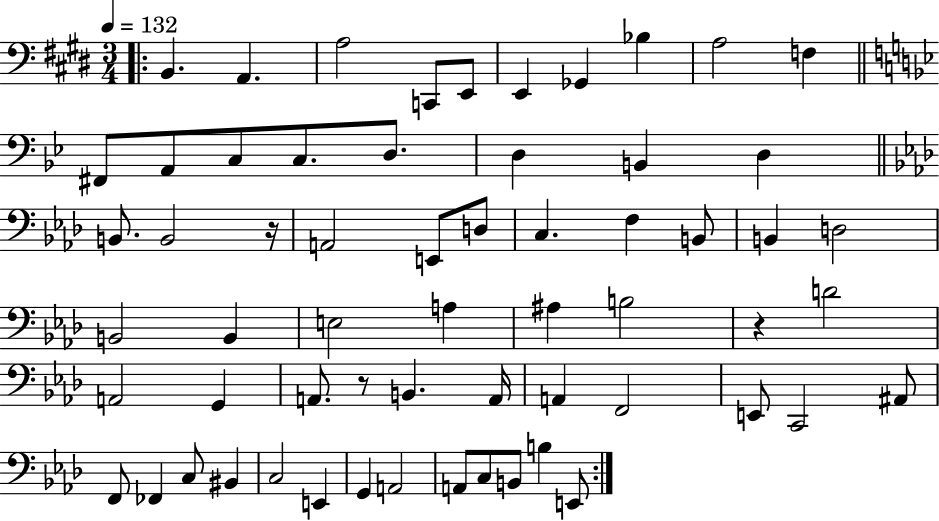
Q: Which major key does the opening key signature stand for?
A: E major